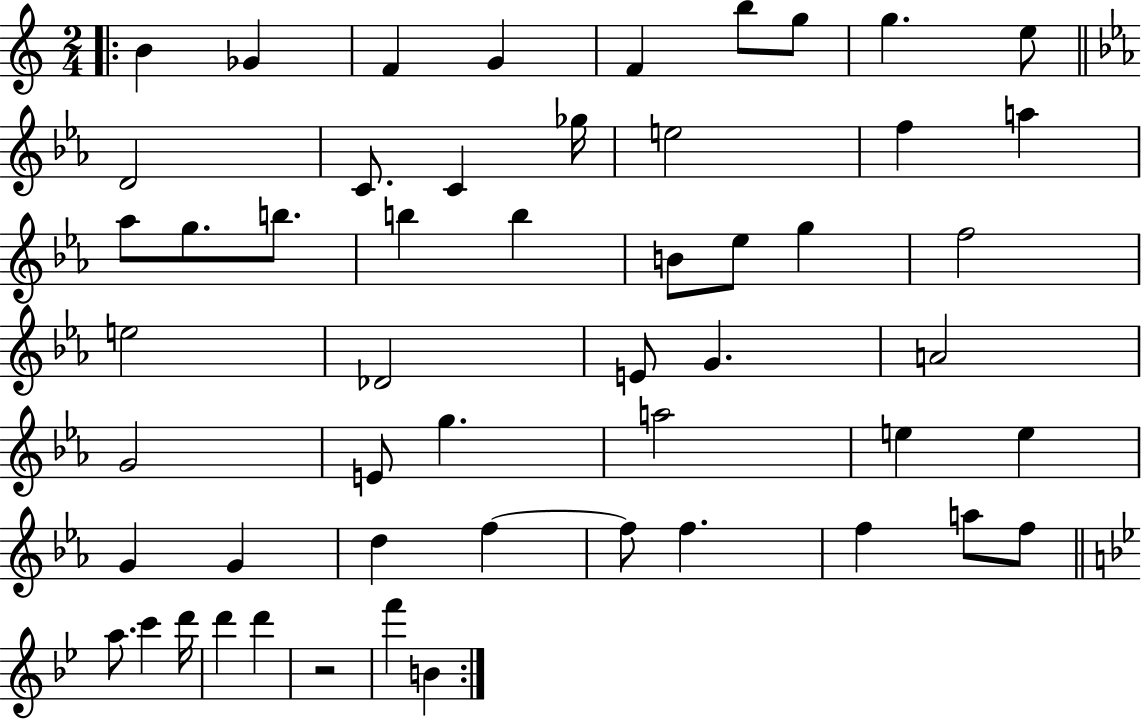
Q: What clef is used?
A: treble